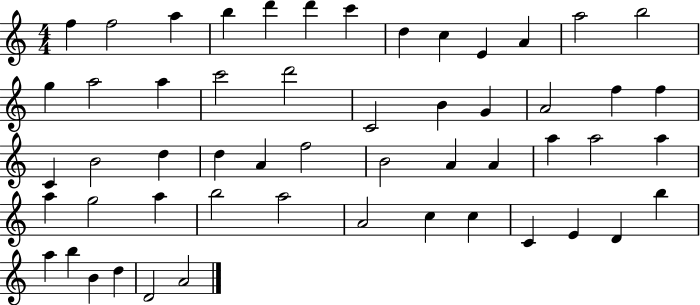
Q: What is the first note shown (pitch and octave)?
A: F5